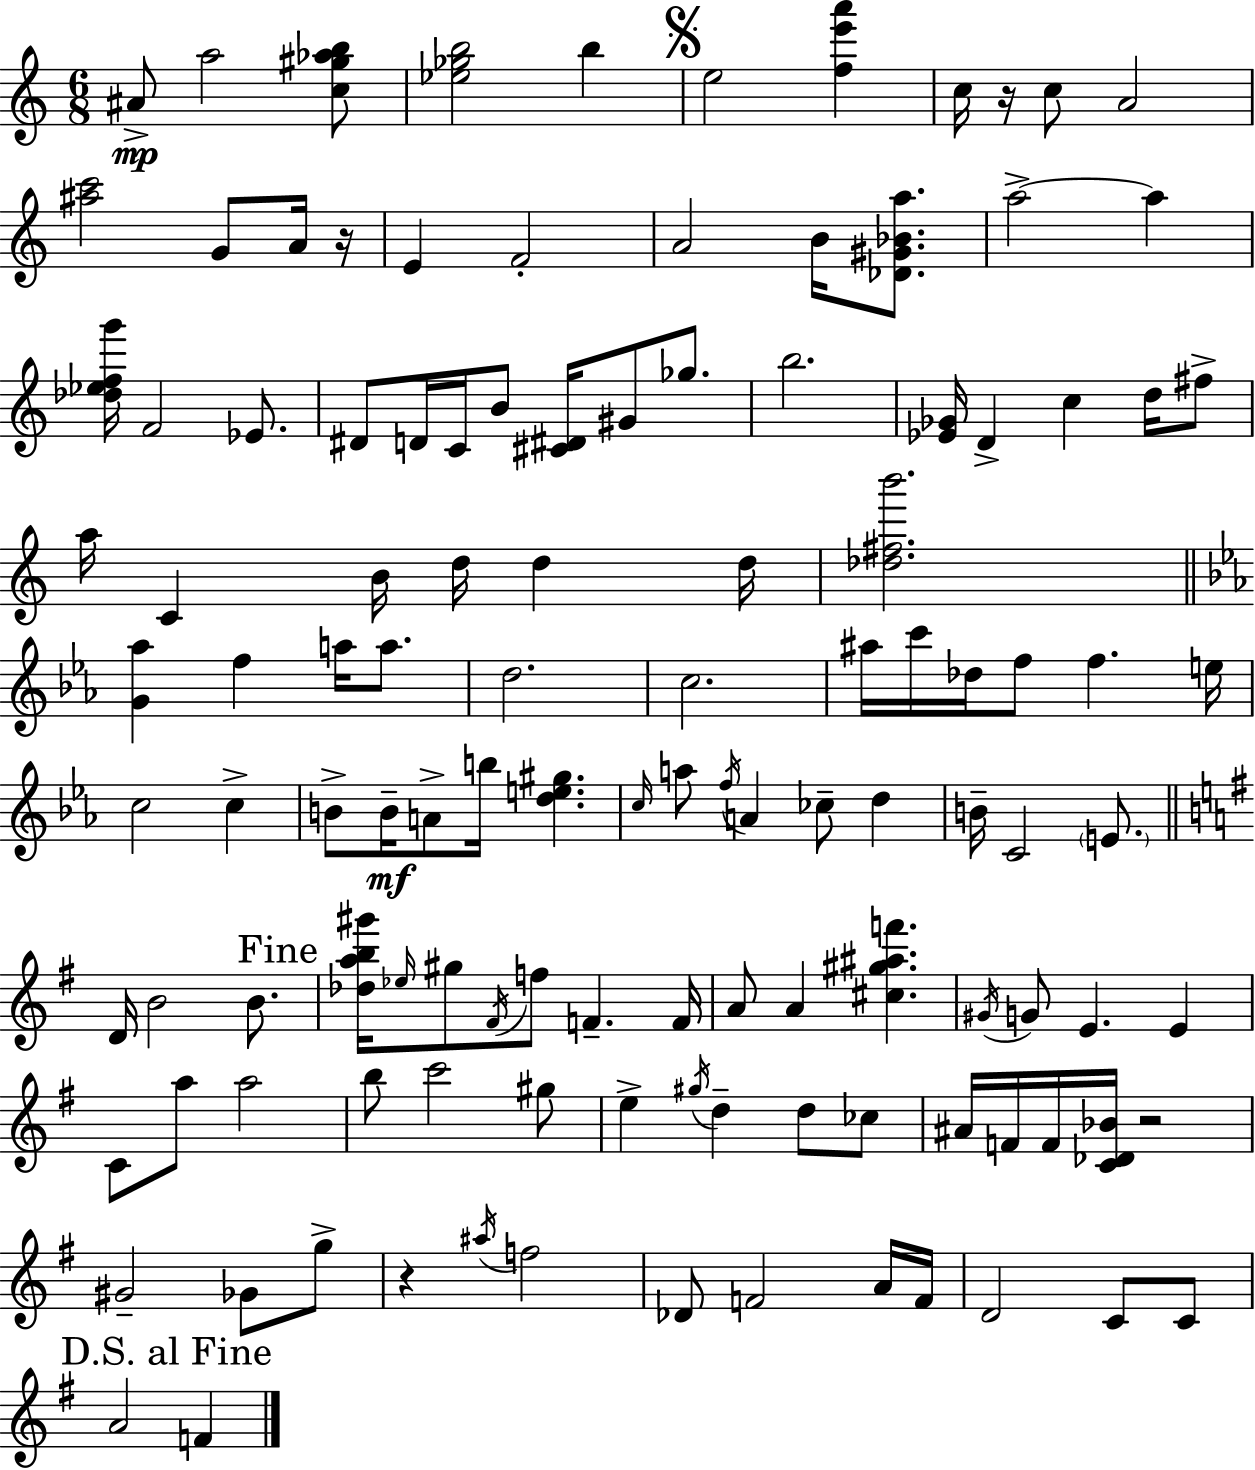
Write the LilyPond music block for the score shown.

{
  \clef treble
  \numericTimeSignature
  \time 6/8
  \key c \major
  ais'8->\mp a''2 <c'' gis'' aes'' b''>8 | <ees'' ges'' b''>2 b''4 | \mark \markup { \musicglyph "scripts.segno" } e''2 <f'' e''' a'''>4 | c''16 r16 c''8 a'2 | \break <ais'' c'''>2 g'8 a'16 r16 | e'4 f'2-. | a'2 b'16 <des' gis' bes' a''>8. | a''2->~ a''4 | \break <des'' ees'' f'' g'''>16 f'2 ees'8. | dis'8 d'16 c'16 b'8 <cis' dis'>16 gis'8 ges''8. | b''2. | <ees' ges'>16 d'4-> c''4 d''16 fis''8-> | \break a''16 c'4 b'16 d''16 d''4 d''16 | <des'' fis'' b'''>2. | \bar "||" \break \key ees \major <g' aes''>4 f''4 a''16 a''8. | d''2. | c''2. | ais''16 c'''16 des''16 f''8 f''4. e''16 | \break c''2 c''4-> | b'8-> b'16--\mf a'8-> b''16 <d'' e'' gis''>4. | \grace { c''16 } a''8 \acciaccatura { f''16 } a'4 ces''8-- d''4 | b'16-- c'2 \parenthesize e'8. | \break \bar "||" \break \key e \minor d'16 b'2 b'8. | \once \override Score.RehearsalMark.break-visibility = #begin-of-line-invisible \once \override Score.RehearsalMark.self-alignment-X = #RIGHT \mark "Fine" <des'' a'' b'' gis'''>16 \grace { ees''16 } gis''8 \acciaccatura { fis'16 } f''8 f'4.-- f'16 | a'8 a'4 <cis'' gis'' ais'' f'''>4. | \acciaccatura { gis'16 } g'8 e'4. e'4 | \break c'8 a''8 a''2 | b''8 c'''2 gis''8 | e''4-> \acciaccatura { gis''16 } d''4-- d''8 ces''8 | ais'16 f'16 f'16 <c' des' bes'>16 r2 | \break gis'2-- ges'8 g''8-> | r4 \acciaccatura { ais''16 } f''2 | des'8 f'2 a'16 f'16 | d'2 c'8 c'8 | \break a'2 f'4 | \once \override Score.RehearsalMark.break-visibility = #begin-of-line-invisible \once \override Score.RehearsalMark.self-alignment-X = #RIGHT \mark "D.S. al Fine" \bar "|."
}